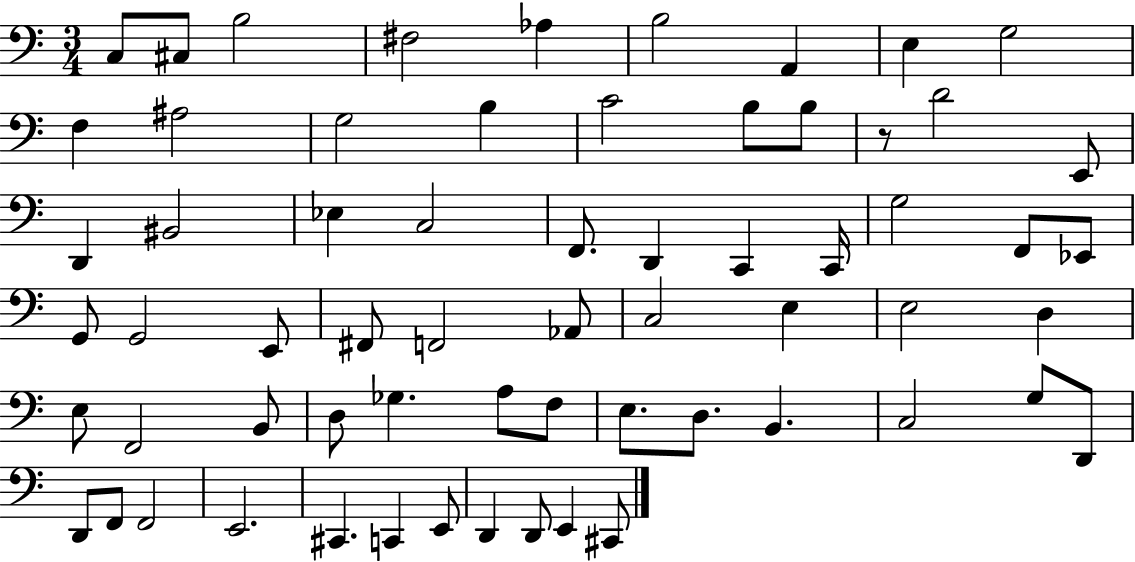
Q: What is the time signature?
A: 3/4